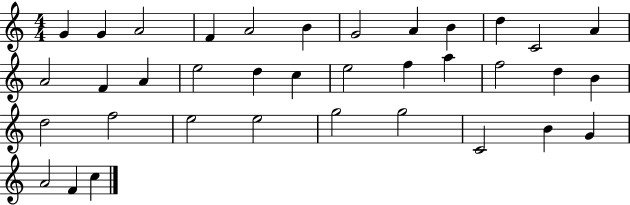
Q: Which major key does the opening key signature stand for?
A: C major